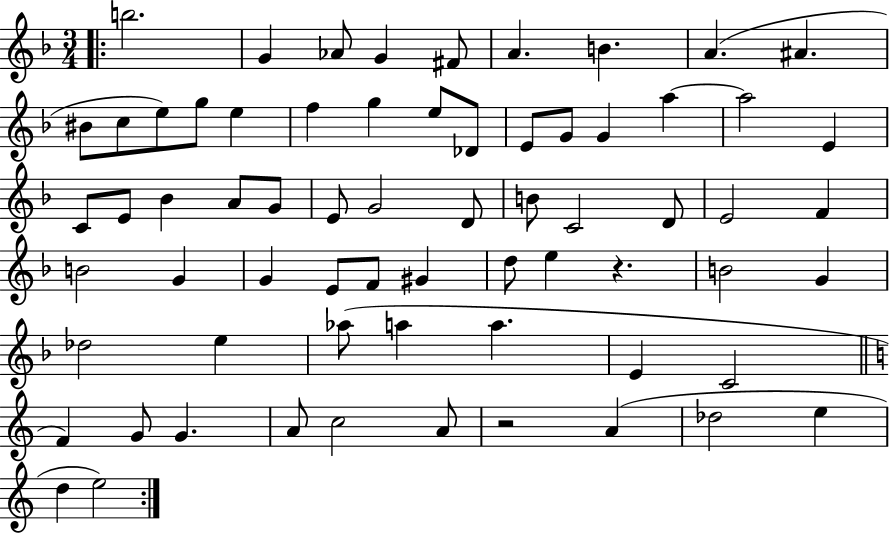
B5/h. G4/q Ab4/e G4/q F#4/e A4/q. B4/q. A4/q. A#4/q. B#4/e C5/e E5/e G5/e E5/q F5/q G5/q E5/e Db4/e E4/e G4/e G4/q A5/q A5/h E4/q C4/e E4/e Bb4/q A4/e G4/e E4/e G4/h D4/e B4/e C4/h D4/e E4/h F4/q B4/h G4/q G4/q E4/e F4/e G#4/q D5/e E5/q R/q. B4/h G4/q Db5/h E5/q Ab5/e A5/q A5/q. E4/q C4/h F4/q G4/e G4/q. A4/e C5/h A4/e R/h A4/q Db5/h E5/q D5/q E5/h